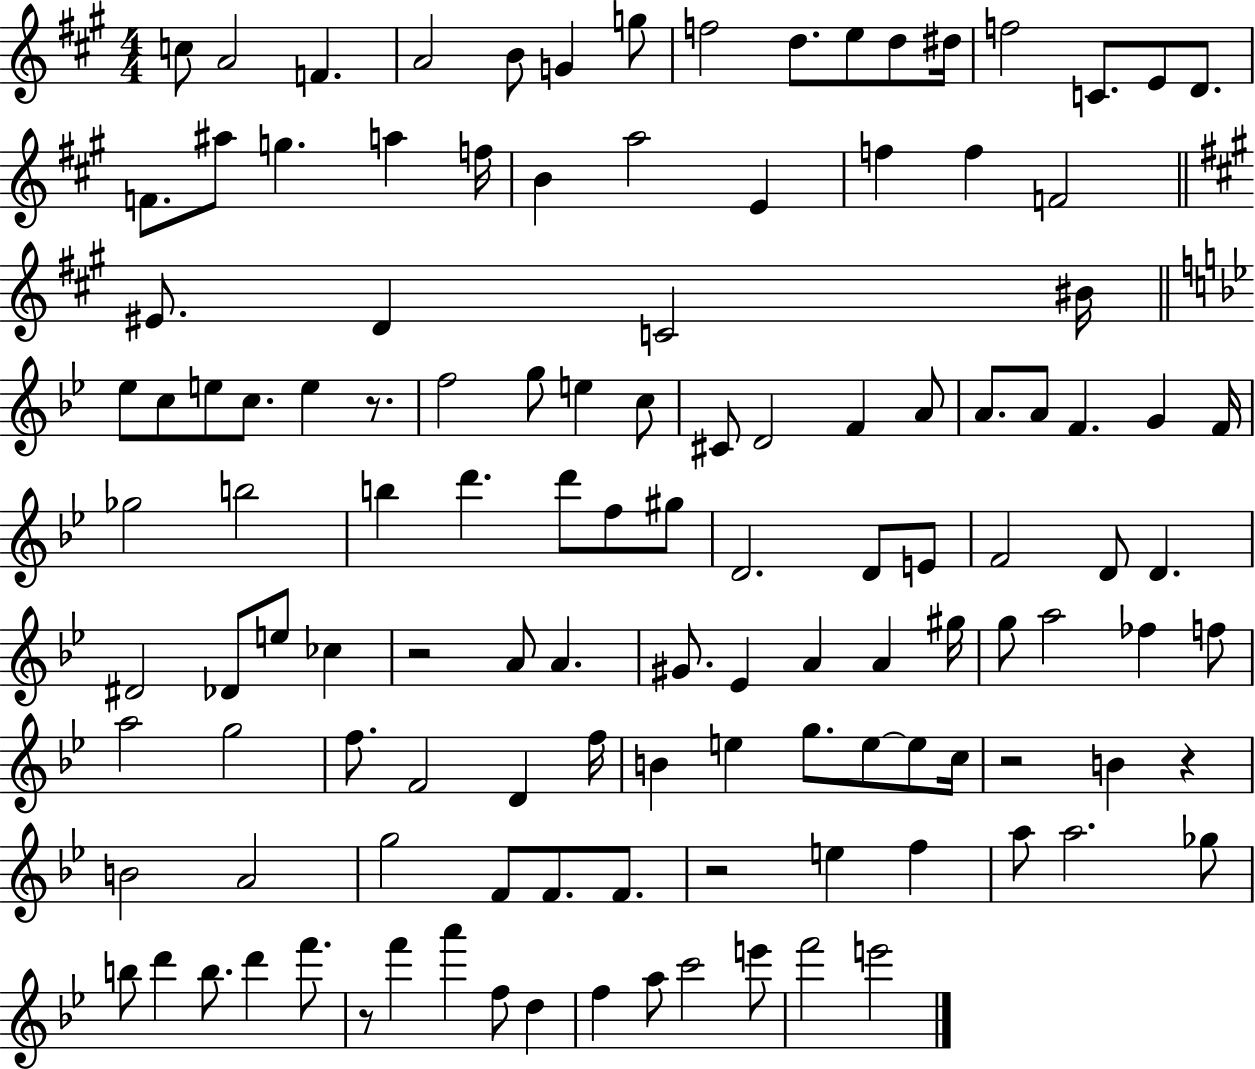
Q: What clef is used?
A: treble